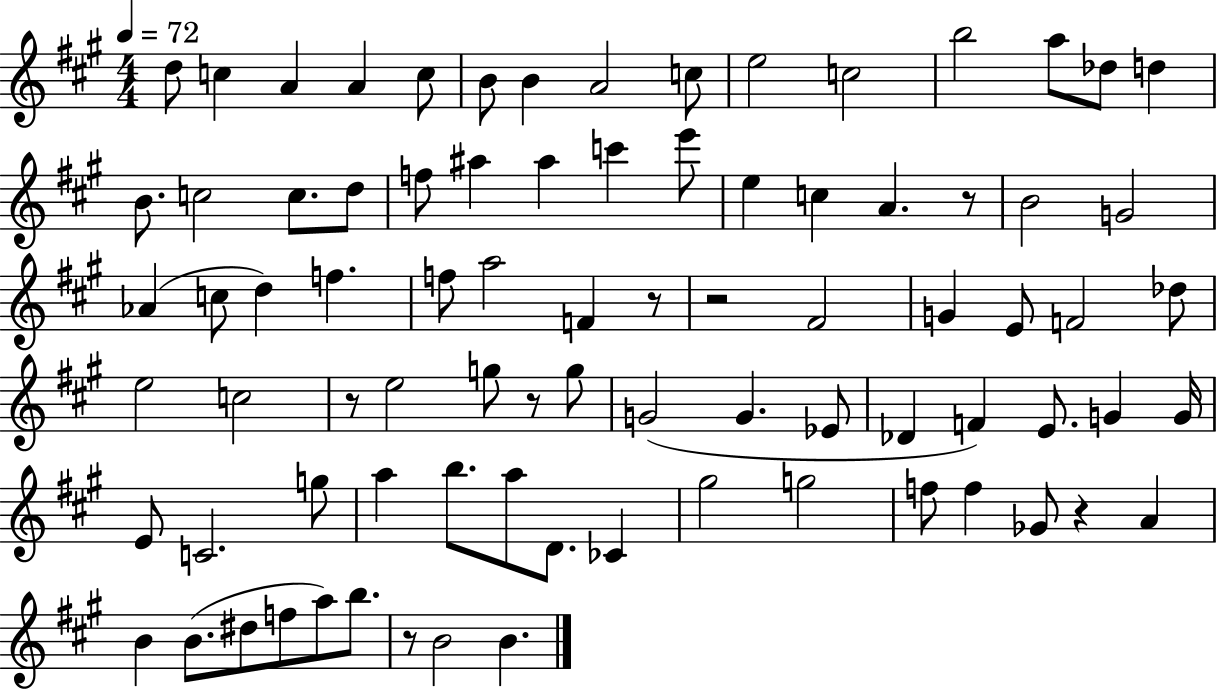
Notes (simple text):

D5/e C5/q A4/q A4/q C5/e B4/e B4/q A4/h C5/e E5/h C5/h B5/h A5/e Db5/e D5/q B4/e. C5/h C5/e. D5/e F5/e A#5/q A#5/q C6/q E6/e E5/q C5/q A4/q. R/e B4/h G4/h Ab4/q C5/e D5/q F5/q. F5/e A5/h F4/q R/e R/h F#4/h G4/q E4/e F4/h Db5/e E5/h C5/h R/e E5/h G5/e R/e G5/e G4/h G4/q. Eb4/e Db4/q F4/q E4/e. G4/q G4/s E4/e C4/h. G5/e A5/q B5/e. A5/e D4/e. Cb4/q G#5/h G5/h F5/e F5/q Gb4/e R/q A4/q B4/q B4/e. D#5/e F5/e A5/e B5/e. R/e B4/h B4/q.